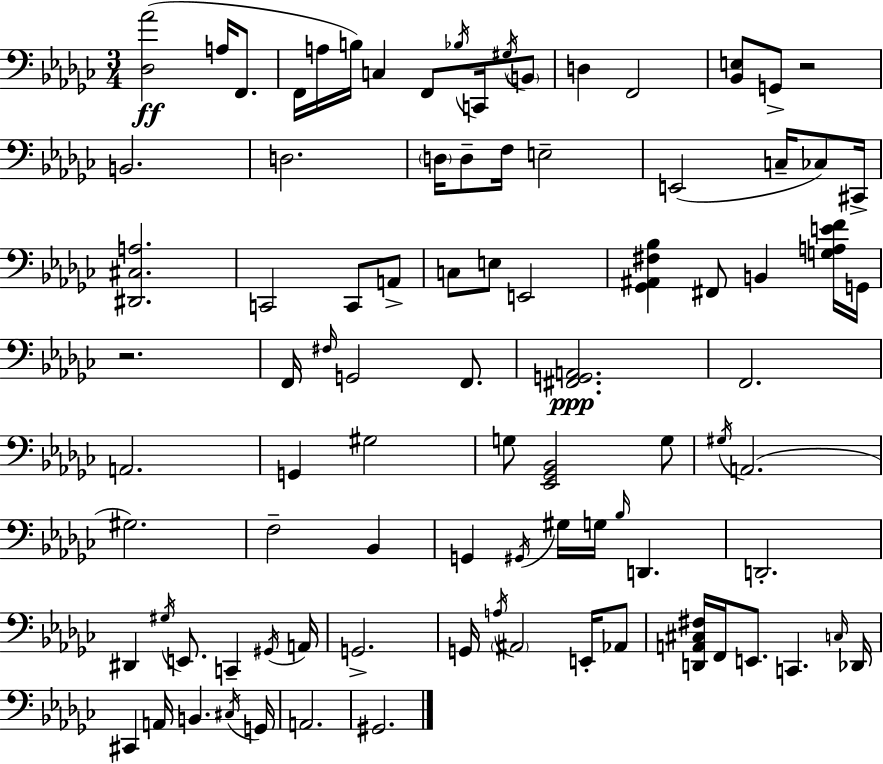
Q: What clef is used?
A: bass